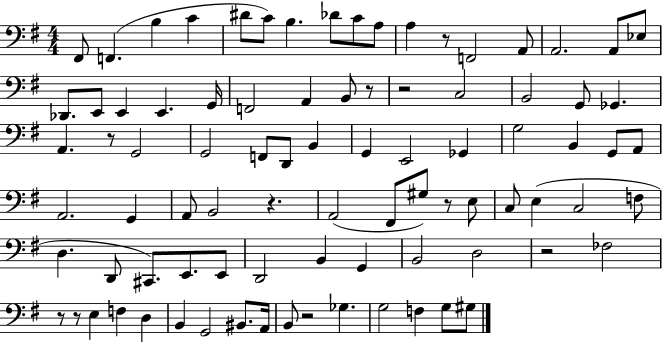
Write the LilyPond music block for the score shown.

{
  \clef bass
  \numericTimeSignature
  \time 4/4
  \key g \major
  fis,8 f,4.( b4 c'4 | dis'8 c'8) b4. des'8 c'8 a8 | a4 r8 f,2 a,8 | a,2. a,8 ees8 | \break des,8. e,8 e,4 e,4. g,16 | f,2 a,4 b,8 r8 | r2 c2 | b,2 g,8 ges,4. | \break a,4. r8 g,2 | g,2 f,8 d,8 b,4 | g,4 e,2 ges,4 | g2 b,4 g,8 a,8 | \break a,2. g,4 | a,8 b,2 r4. | a,2( fis,8 gis8) r8 e8 | c8 e4( c2 f8 | \break d4. d,8 cis,8.) e,8. e,8 | d,2 b,4 g,4 | b,2 d2 | r2 fes2 | \break r8 r8 e4 f4 d4 | b,4 g,2 bis,8. a,16 | b,8 r2 ges4. | g2 f4 g8 gis8 | \break \bar "|."
}